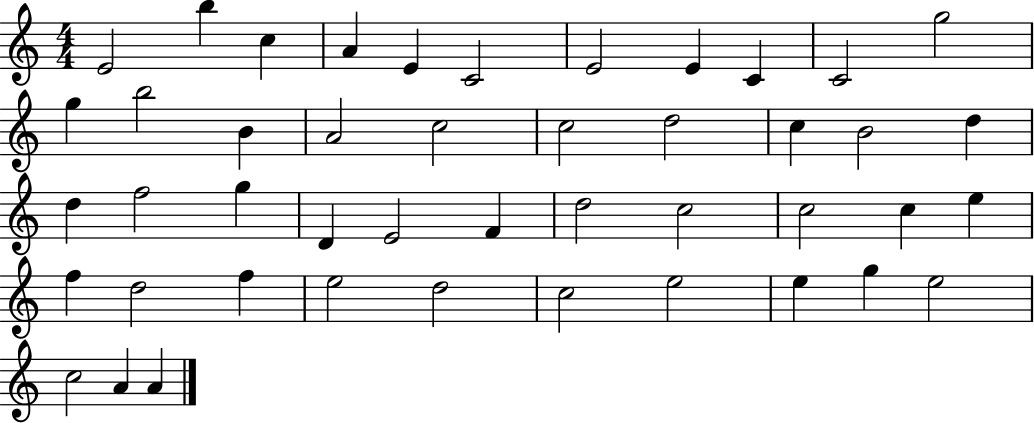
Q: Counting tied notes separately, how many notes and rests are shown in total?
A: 45